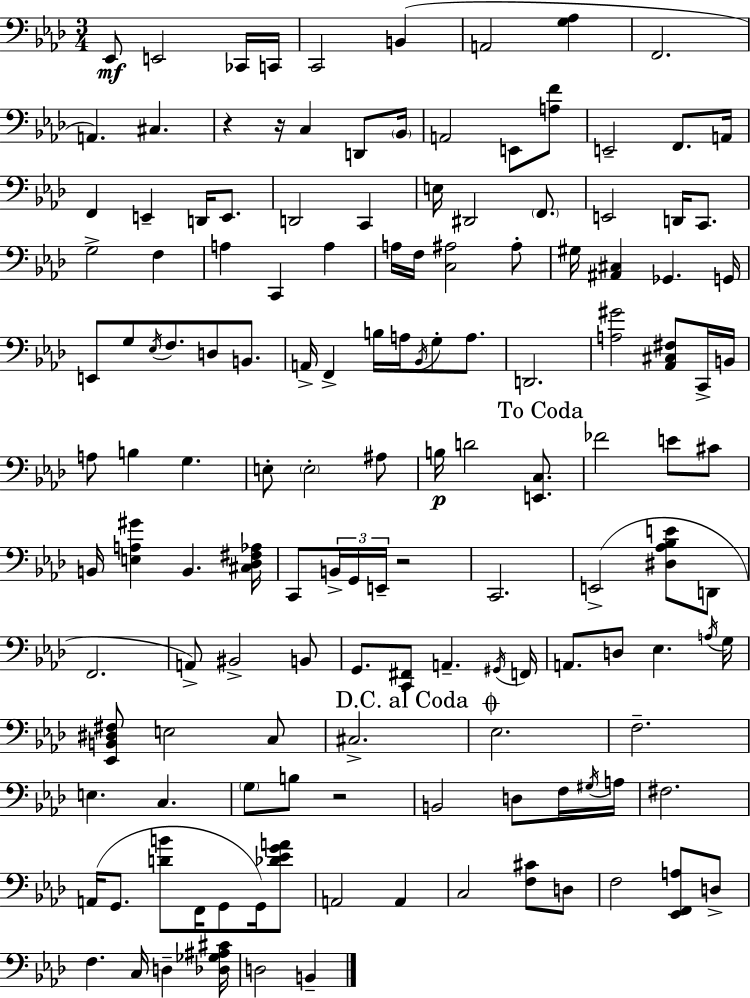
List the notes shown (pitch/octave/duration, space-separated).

Eb2/e E2/h Cb2/s C2/s C2/h B2/q A2/h [G3,Ab3]/q F2/h. A2/q. C#3/q. R/q R/s C3/q D2/e Bb2/s A2/h E2/e [A3,F4]/e E2/h F2/e. A2/s F2/q E2/q D2/s E2/e. D2/h C2/q E3/s D#2/h F2/e. E2/h D2/s C2/e. G3/h F3/q A3/q C2/q A3/q A3/s F3/s [C3,A#3]/h A#3/e G#3/s [A#2,C#3]/q Gb2/q. G2/s E2/e G3/e {Eb3/s} F3/e. D3/e B2/e. A2/s F2/q B3/s A3/s {Bb2/s} G3/e A3/e. D2/h. [A3,G#4]/h [Ab2,C#3,F#3]/e C2/s B2/s A3/e B3/q G3/q. E3/e E3/h A#3/e B3/s D4/h [E2,C3]/e. Fb4/h E4/e C#4/e B2/s [E3,A3,G#4]/q B2/q. [C#3,Db3,F#3,Ab3]/s C2/e 3(B2/s G2/s E2/s) R/h C2/h. E2/h [D#3,Ab3,Bb3,E4]/e D2/e F2/h. A2/e B#2/h B2/e G2/e. [C2,F#2]/e A2/q. {G#2/s} F2/s A2/e. D3/e Eb3/q. {A3/s} G3/s [Eb2,B2,D#3,F#3]/e E3/h C3/e C#3/h. Eb3/h. F3/h. E3/q. C3/q. G3/e B3/e R/h B2/h D3/e F3/s {G#3/s} A3/s F#3/h. A2/s G2/e. [D4,B4]/e F2/s G2/e G2/s [Db4,Eb4,G4,A4]/e A2/h A2/q C3/h [F3,C#4]/e D3/e F3/h [Eb2,F2,A3]/e D3/e F3/q. C3/s D3/q [Db3,Gb3,A#3,C#4]/s D3/h B2/q